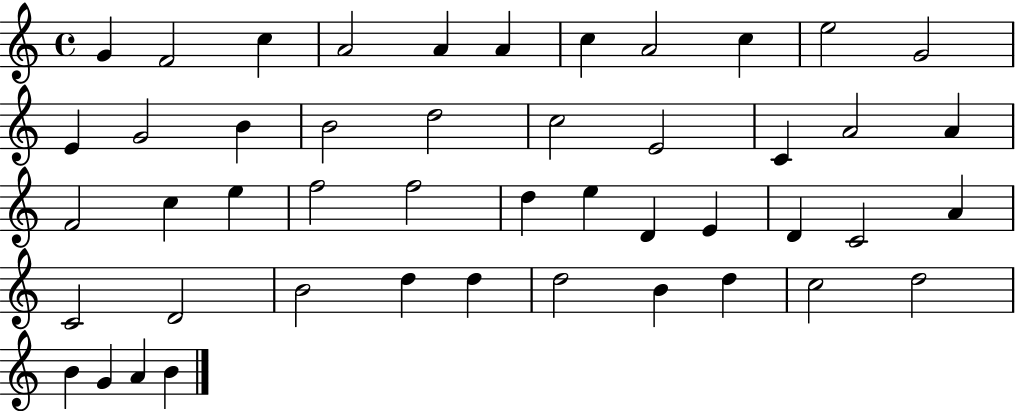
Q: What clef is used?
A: treble